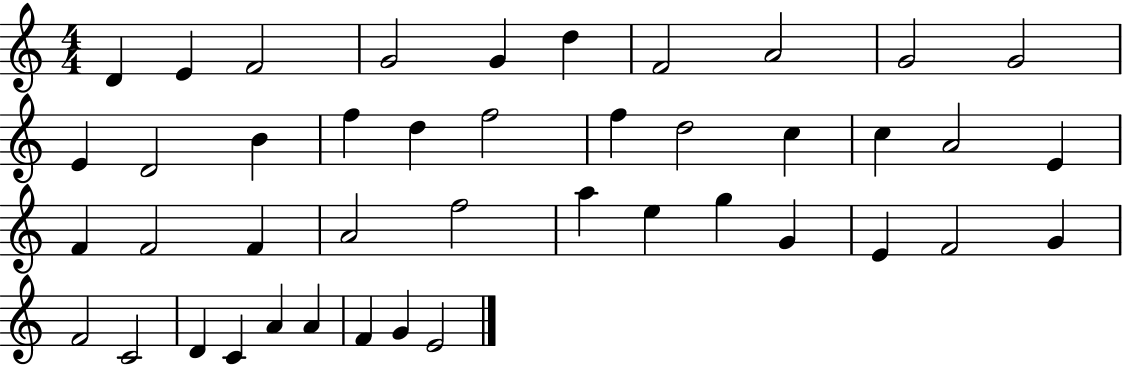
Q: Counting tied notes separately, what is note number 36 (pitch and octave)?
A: C4